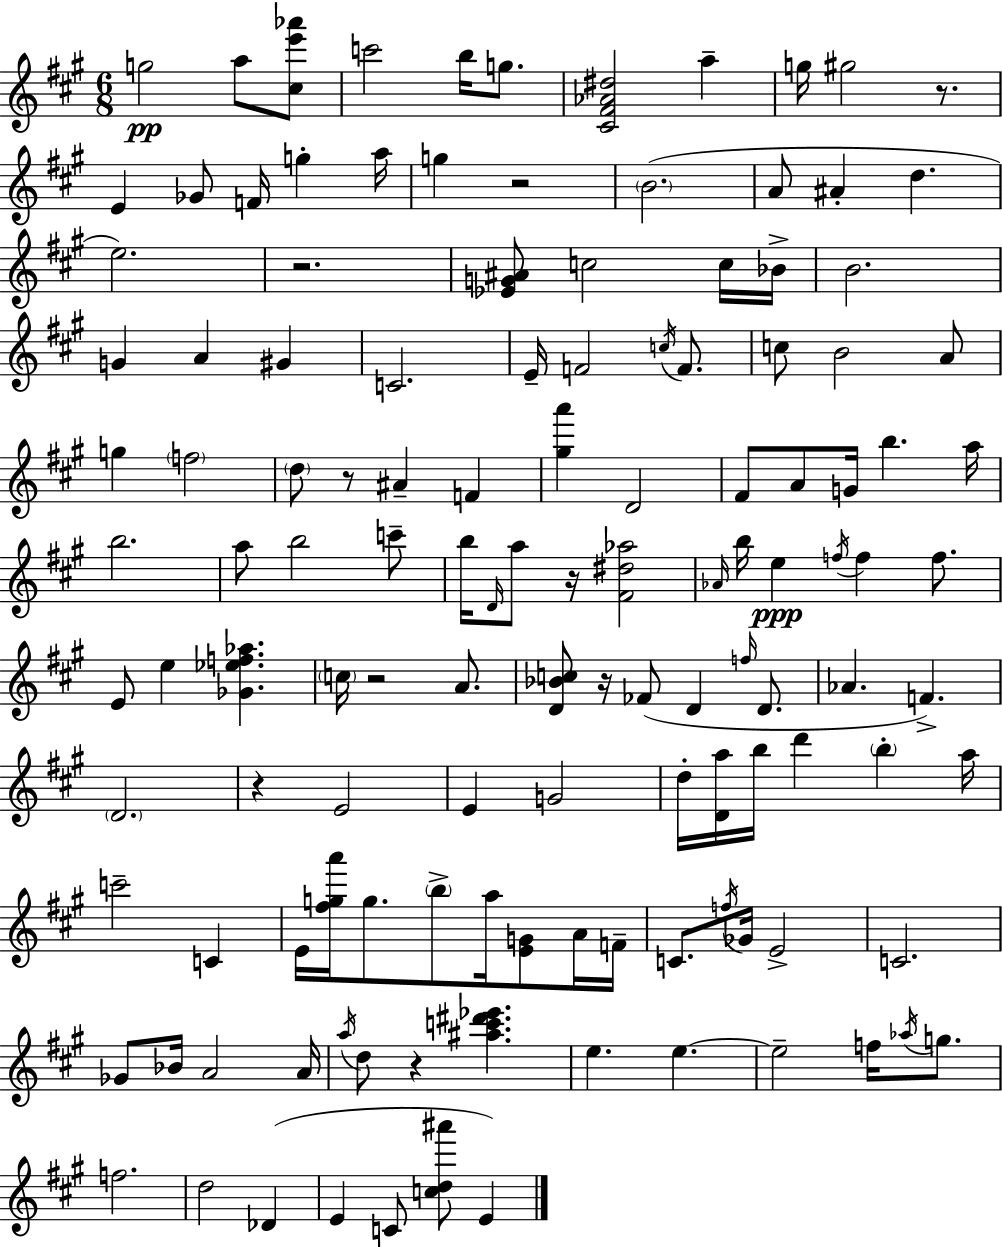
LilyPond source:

{
  \clef treble
  \numericTimeSignature
  \time 6/8
  \key a \major
  g''2\pp a''8 <cis'' e''' aes'''>8 | c'''2 b''16 g''8. | <cis' fis' aes' dis''>2 a''4-- | g''16 gis''2 r8. | \break e'4 ges'8 f'16 g''4-. a''16 | g''4 r2 | \parenthesize b'2.( | a'8 ais'4-. d''4. | \break e''2.) | r2. | <ees' g' ais'>8 c''2 c''16 bes'16-> | b'2. | \break g'4 a'4 gis'4 | c'2. | e'16-- f'2 \acciaccatura { c''16 } f'8. | c''8 b'2 a'8 | \break g''4 \parenthesize f''2 | \parenthesize d''8 r8 ais'4-- f'4 | <gis'' a'''>4 d'2 | fis'8 a'8 g'16 b''4. a''16 | \break b''2. | a''8 b''2 c'''8-- | b''16 \grace { d'16 } a''8 r16 <fis' dis'' aes''>2 | \grace { aes'16 } b''16 e''4\ppp \acciaccatura { f''16 } f''4 f''8. | \break e'8 e''4 <ges' ees'' f'' aes''>4. | \parenthesize c''16 r2 a'8. | <d' bes' c''>8 r16 fes'8( d'4 \grace { f''16 } d'8. | aes'4. f'4.->) | \break \parenthesize d'2. | r4 e'2 | e'4 g'2 | d''16-. <d' a''>16 b''16 d'''4 \parenthesize b''4-. a''16 | \break c'''2-- c'4 | e'16 <fis'' g'' a'''>16 g''8. \parenthesize b''8-> a''16 <e' g'>8 a'16 f'16-- | c'8. \acciaccatura { f''16 } ges'16 e'2-> | c'2. | \break ges'8 bes'16 a'2 a'16 | \acciaccatura { a''16 } d''8 r4 <ais'' c''' dis''' ees'''>4. | e''4. e''4.~ | e''2-- f''16 \acciaccatura { aes''16 } g''8. | \break f''2. | d''2 des'4( | e'4 c'8 <c'' d'' ais'''>8 e'4) | \bar "|."
}